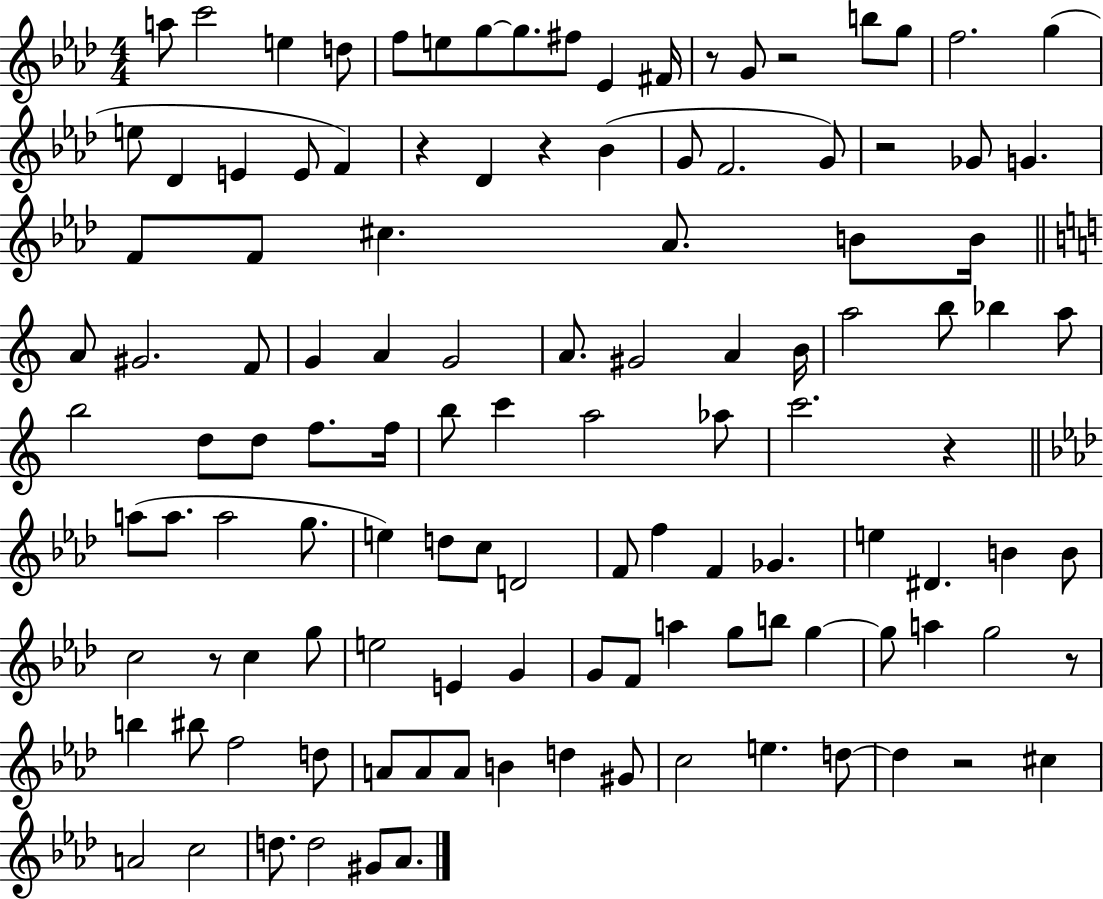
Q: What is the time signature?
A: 4/4